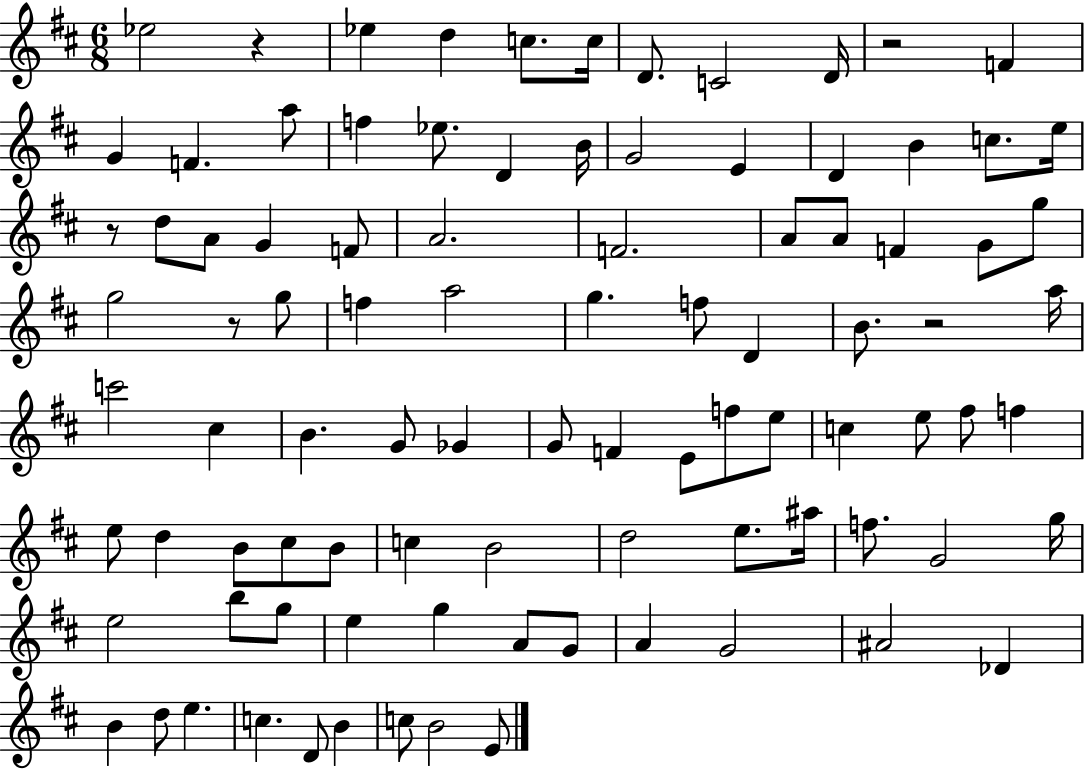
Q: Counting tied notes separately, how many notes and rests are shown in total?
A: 94